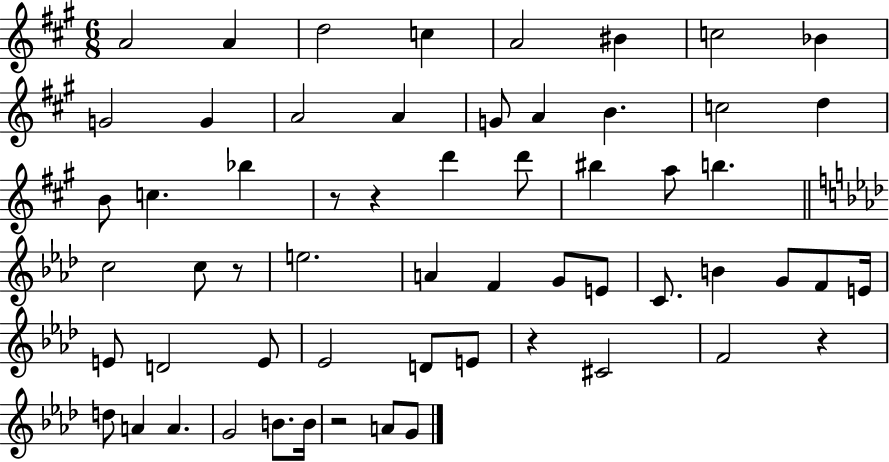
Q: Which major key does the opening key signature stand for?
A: A major